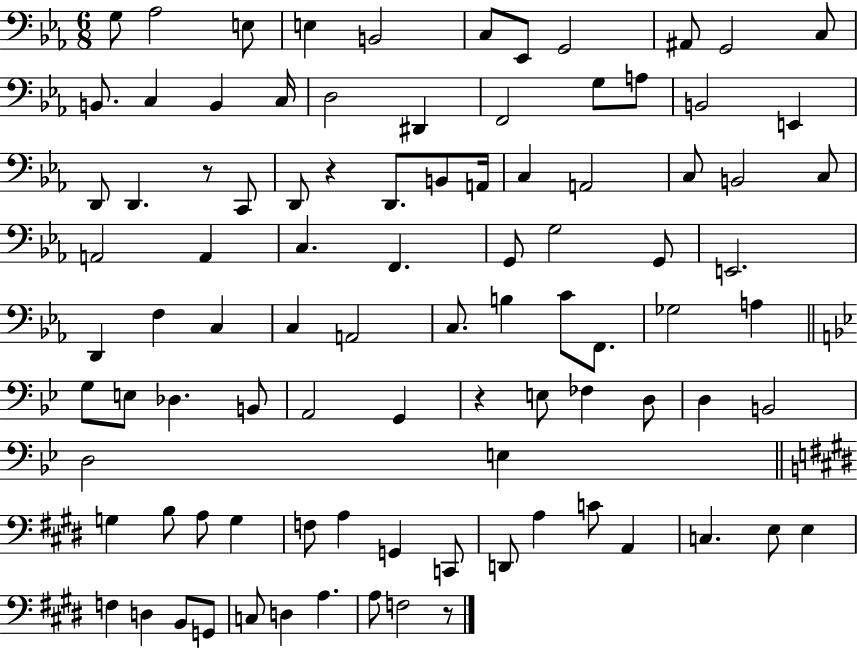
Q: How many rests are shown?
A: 4